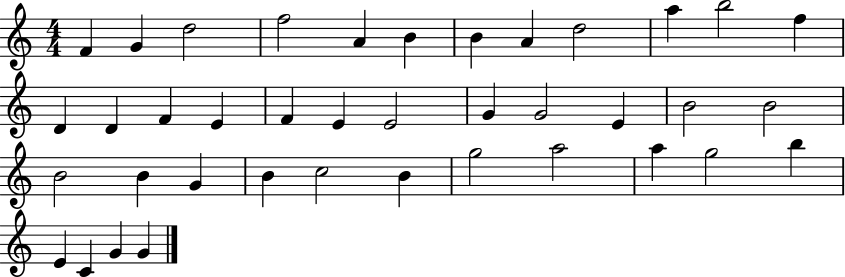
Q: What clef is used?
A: treble